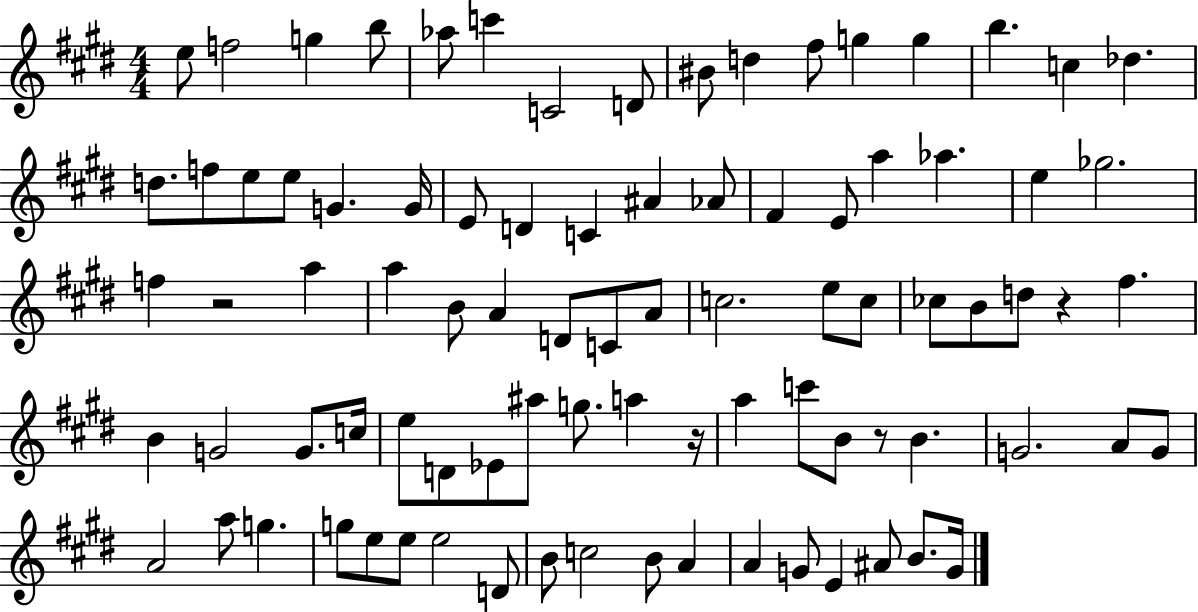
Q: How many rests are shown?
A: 4